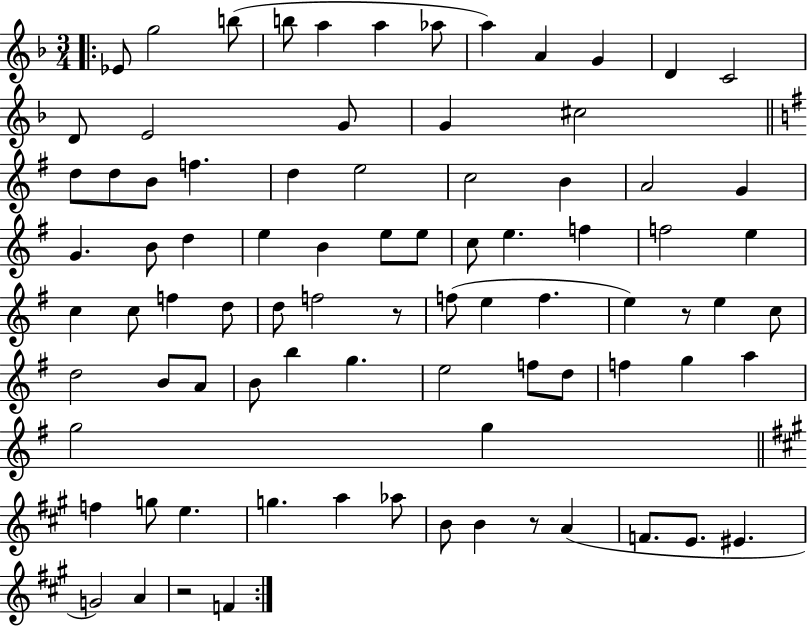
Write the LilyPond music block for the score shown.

{
  \clef treble
  \numericTimeSignature
  \time 3/4
  \key f \major
  \repeat volta 2 { \bar ".|:" ees'8 g''2 b''8( | b''8 a''4 a''4 aes''8 | a''4) a'4 g'4 | d'4 c'2 | \break d'8 e'2 g'8 | g'4 cis''2 | \bar "||" \break \key e \minor d''8 d''8 b'8 f''4. | d''4 e''2 | c''2 b'4 | a'2 g'4 | \break g'4. b'8 d''4 | e''4 b'4 e''8 e''8 | c''8 e''4. f''4 | f''2 e''4 | \break c''4 c''8 f''4 d''8 | d''8 f''2 r8 | f''8( e''4 f''4. | e''4) r8 e''4 c''8 | \break d''2 b'8 a'8 | b'8 b''4 g''4. | e''2 f''8 d''8 | f''4 g''4 a''4 | \break g''2 g''4 | \bar "||" \break \key a \major f''4 g''8 e''4. | g''4. a''4 aes''8 | b'8 b'4 r8 a'4( | f'8. e'8. eis'4. | \break g'2) a'4 | r2 f'4 | }
}